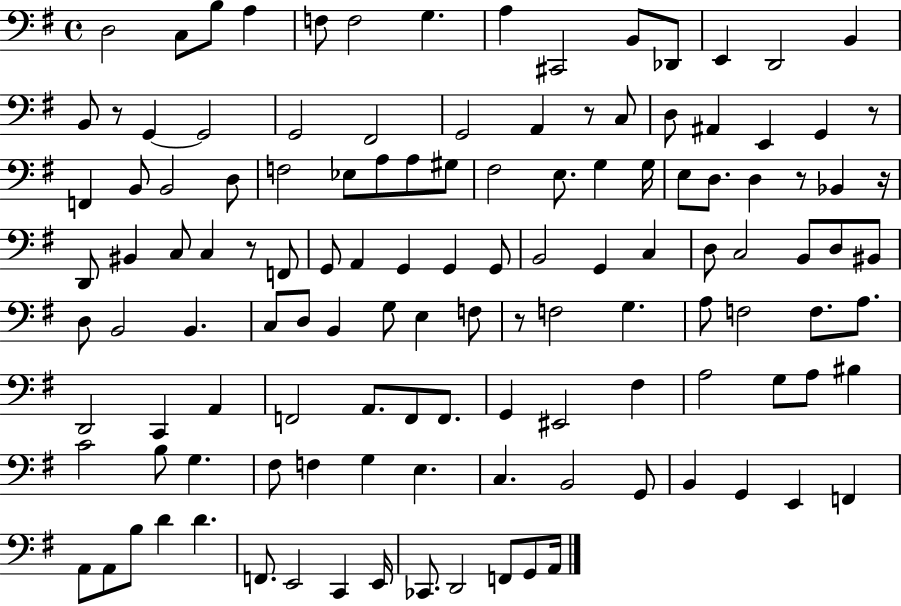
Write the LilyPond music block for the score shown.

{
  \clef bass
  \time 4/4
  \defaultTimeSignature
  \key g \major
  d2 c8 b8 a4 | f8 f2 g4. | a4 cis,2 b,8 des,8 | e,4 d,2 b,4 | \break b,8 r8 g,4~ g,2 | g,2 fis,2 | g,2 a,4 r8 c8 | d8 ais,4 e,4 g,4 r8 | \break f,4 b,8 b,2 d8 | f2 ees8 a8 a8 gis8 | fis2 e8. g4 g16 | e8 d8. d4 r8 bes,4 r16 | \break d,8 bis,4 c8 c4 r8 f,8 | g,8 a,4 g,4 g,4 g,8 | b,2 g,4 c4 | d8 c2 b,8 d8 bis,8 | \break d8 b,2 b,4. | c8 d8 b,4 g8 e4 f8 | r8 f2 g4. | a8 f2 f8. a8. | \break d,2 c,4 a,4 | f,2 a,8. f,8 f,8. | g,4 eis,2 fis4 | a2 g8 a8 bis4 | \break c'2 b8 g4. | fis8 f4 g4 e4. | c4. b,2 g,8 | b,4 g,4 e,4 f,4 | \break a,8 a,8 b8 d'4 d'4. | f,8. e,2 c,4 e,16 | ces,8. d,2 f,8 g,8 a,16 | \bar "|."
}